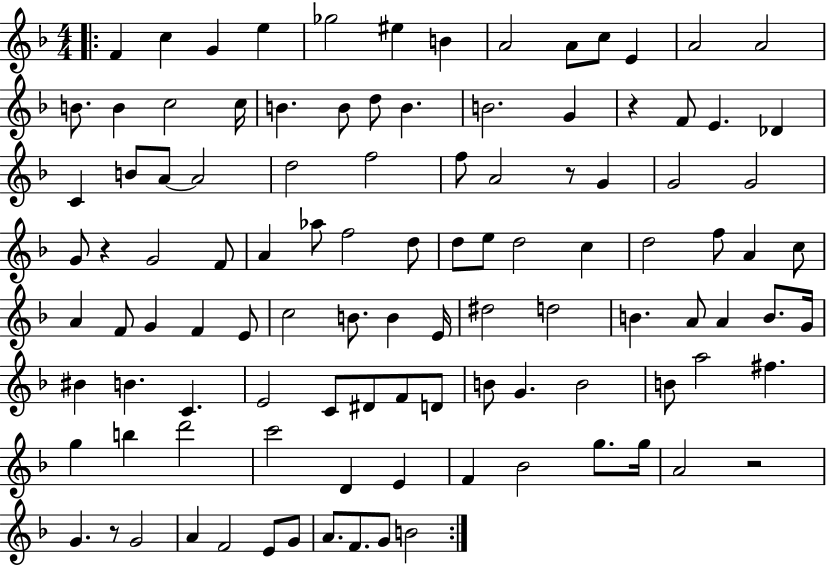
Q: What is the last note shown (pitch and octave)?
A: B4